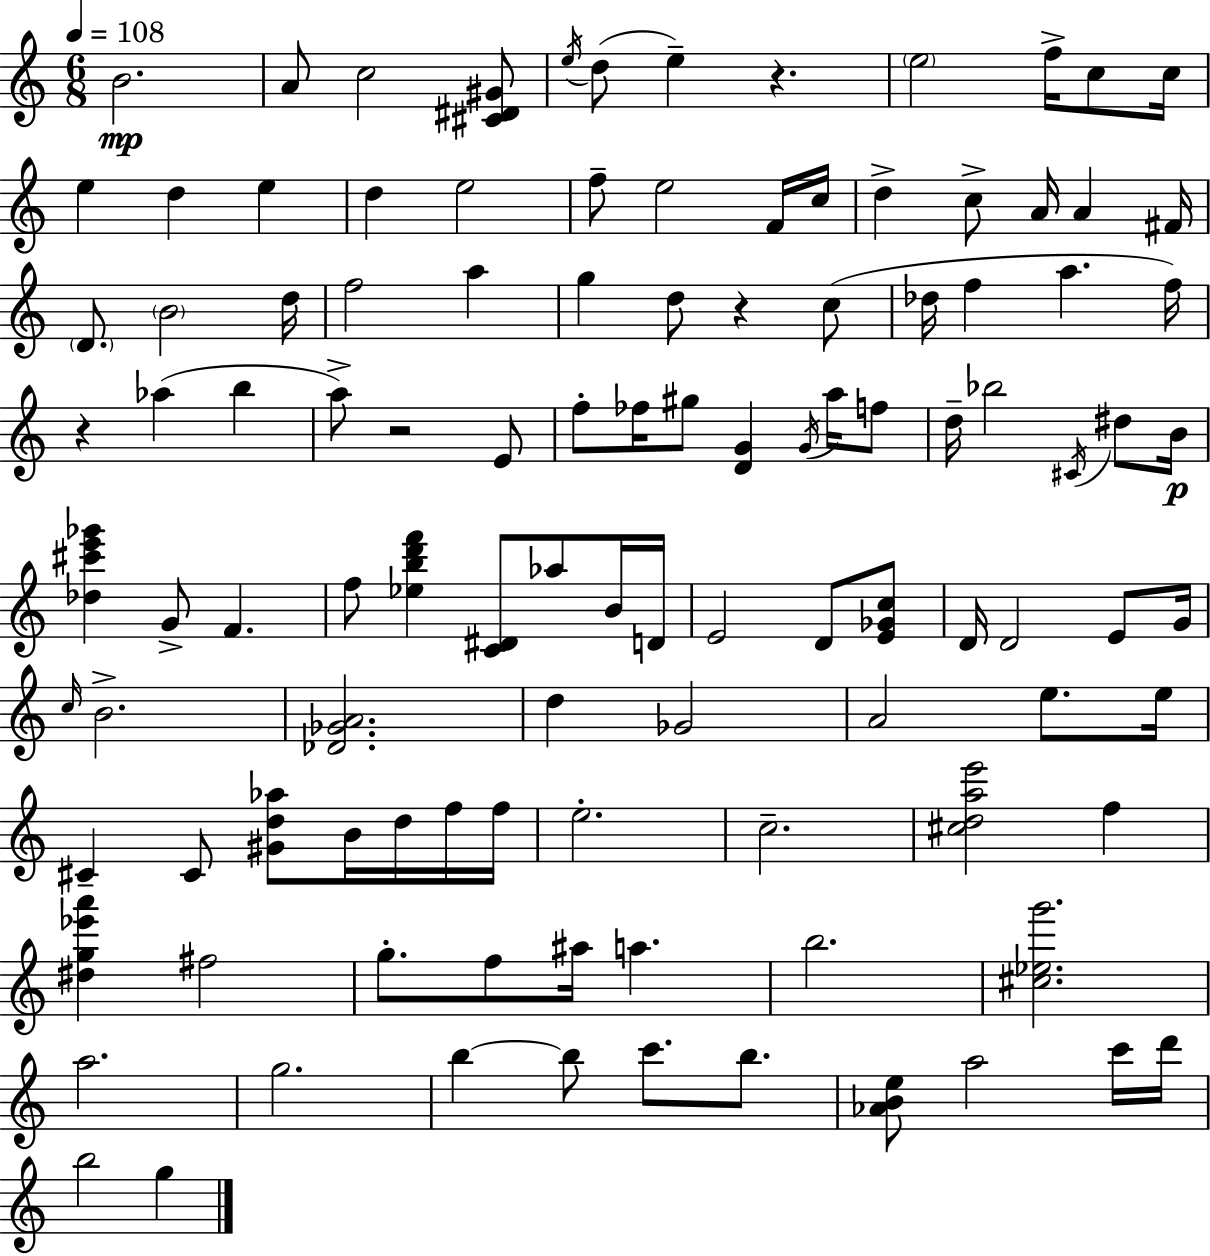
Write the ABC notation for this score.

X:1
T:
M:6/8
L:1/8
Q:1/4=108
K:C
!mp!B6 | A c4 [^C^D^G] | {/e/2} (d !tenuto!e2) z3 | e4 !accent!f/2 c c/2 |
e2 d2 e2 | d2 e4 | !tenuto!f e4 F/2 c/2 | !accent!d2 !accent!c A/2 A2 ^F/2 |
D3/2 B4 d/2 | f4 a2 | g2 d z2 (c | _d/2 f2 a3 f/2) |
z2 (_a2 b2 | !accent!a) z4 E | .f _f/2 ^g [D=G]2 {/=G/2} a/2 =f | !tenuto!d/2 _b4 {/^C/2} ^d !p!=B/2 |
[_d^c'e'_g']2 !accent!=G F3 | f [_ebd'f']2 [C^D] _a B/2 =D/2 | E4 D [E_Gc] | D/2 D4 E G/2 |
{c/2} !accent!B6 | [_D_GA]6 | d2 _G4 | A4 e3/2 e/2 |
!tenuto!^C2 ^C [^Gd_a] B/2 d/2 f/2 f/2 | .e6 | !tenuto!c6 | [^cdae']4 f2 |
[^dg_e'a']2 ^f4 | .g3/2 f ^a/2 =a3 | b6 | [^c_eg']6 |
a6 | g6 | b2- b c'3/2 b3/2 | [_ABe] =a4 c'/2 d'/2 |
b4 g2 |]